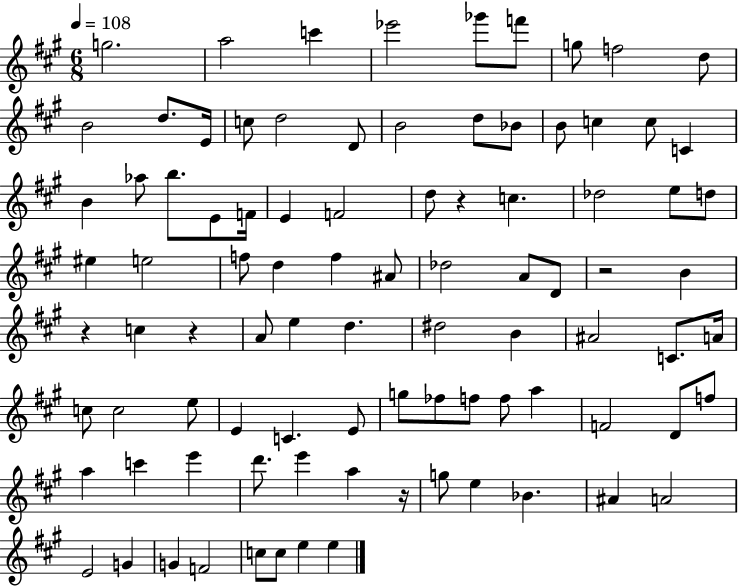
{
  \clef treble
  \numericTimeSignature
  \time 6/8
  \key a \major
  \tempo 4 = 108
  g''2. | a''2 c'''4 | ees'''2 ges'''8 f'''8 | g''8 f''2 d''8 | \break b'2 d''8. e'16 | c''8 d''2 d'8 | b'2 d''8 bes'8 | b'8 c''4 c''8 c'4 | \break b'4 aes''8 b''8. e'8 f'16 | e'4 f'2 | d''8 r4 c''4. | des''2 e''8 d''8 | \break eis''4 e''2 | f''8 d''4 f''4 ais'8 | des''2 a'8 d'8 | r2 b'4 | \break r4 c''4 r4 | a'8 e''4 d''4. | dis''2 b'4 | ais'2 c'8. a'16 | \break c''8 c''2 e''8 | e'4 c'4. e'8 | g''8 fes''8 f''8 f''8 a''4 | f'2 d'8 f''8 | \break a''4 c'''4 e'''4 | d'''8. e'''4 a''4 r16 | g''8 e''4 bes'4. | ais'4 a'2 | \break e'2 g'4 | g'4 f'2 | c''8 c''8 e''4 e''4 | \bar "|."
}